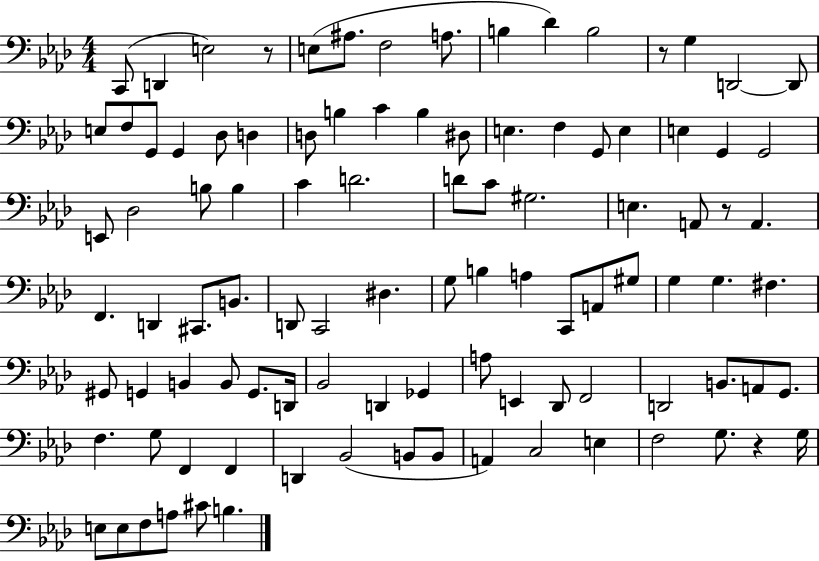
{
  \clef bass
  \numericTimeSignature
  \time 4/4
  \key aes \major
  c,8( d,4 e2) r8 | e8( ais8. f2 a8. | b4 des'4) b2 | r8 g4 d,2~ d,8 | \break e8 f8 g,8 g,4 des8 d4 | d8 b4 c'4 b4 dis8 | e4. f4 g,8 e4 | e4 g,4 g,2 | \break e,8 des2 b8 b4 | c'4 d'2. | d'8 c'8 gis2. | e4. a,8 r8 a,4. | \break f,4. d,4 cis,8. b,8. | d,8 c,2 dis4. | g8 b4 a4 c,8 a,8 gis8 | g4 g4. fis4. | \break gis,8 g,4 b,4 b,8 g,8. d,16 | bes,2 d,4 ges,4 | a8 e,4 des,8 f,2 | d,2 b,8. a,8 g,8. | \break f4. g8 f,4 f,4 | d,4 bes,2( b,8 b,8 | a,4) c2 e4 | f2 g8. r4 g16 | \break e8 e8 f8 a8 cis'8 b4. | \bar "|."
}